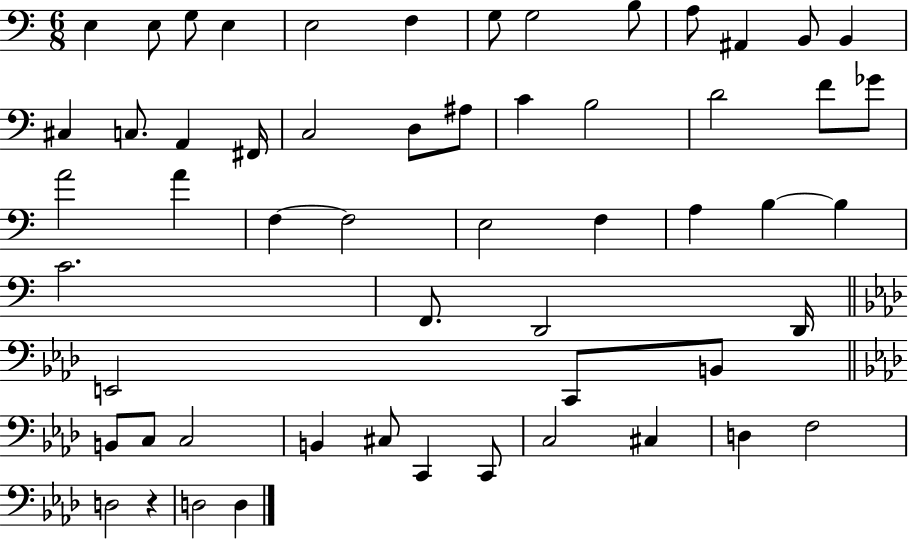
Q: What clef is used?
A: bass